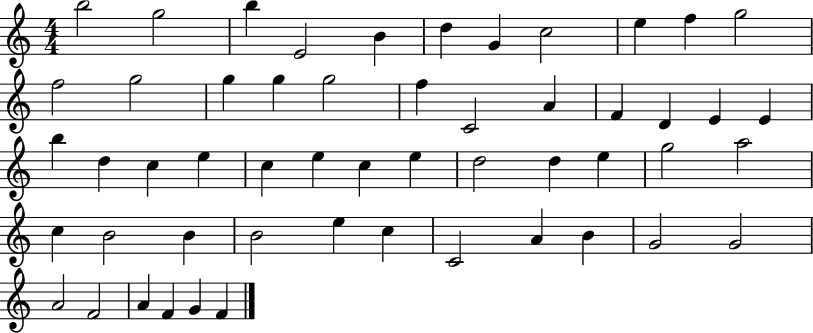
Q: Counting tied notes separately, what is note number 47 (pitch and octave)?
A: G4